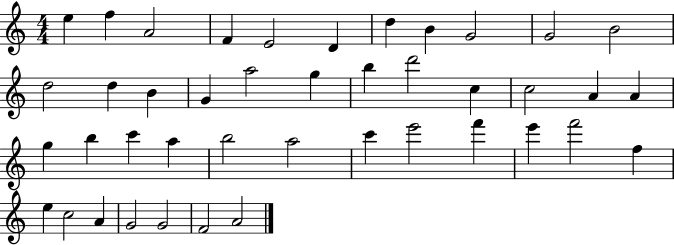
{
  \clef treble
  \numericTimeSignature
  \time 4/4
  \key c \major
  e''4 f''4 a'2 | f'4 e'2 d'4 | d''4 b'4 g'2 | g'2 b'2 | \break d''2 d''4 b'4 | g'4 a''2 g''4 | b''4 d'''2 c''4 | c''2 a'4 a'4 | \break g''4 b''4 c'''4 a''4 | b''2 a''2 | c'''4 e'''2 f'''4 | e'''4 f'''2 f''4 | \break e''4 c''2 a'4 | g'2 g'2 | f'2 a'2 | \bar "|."
}